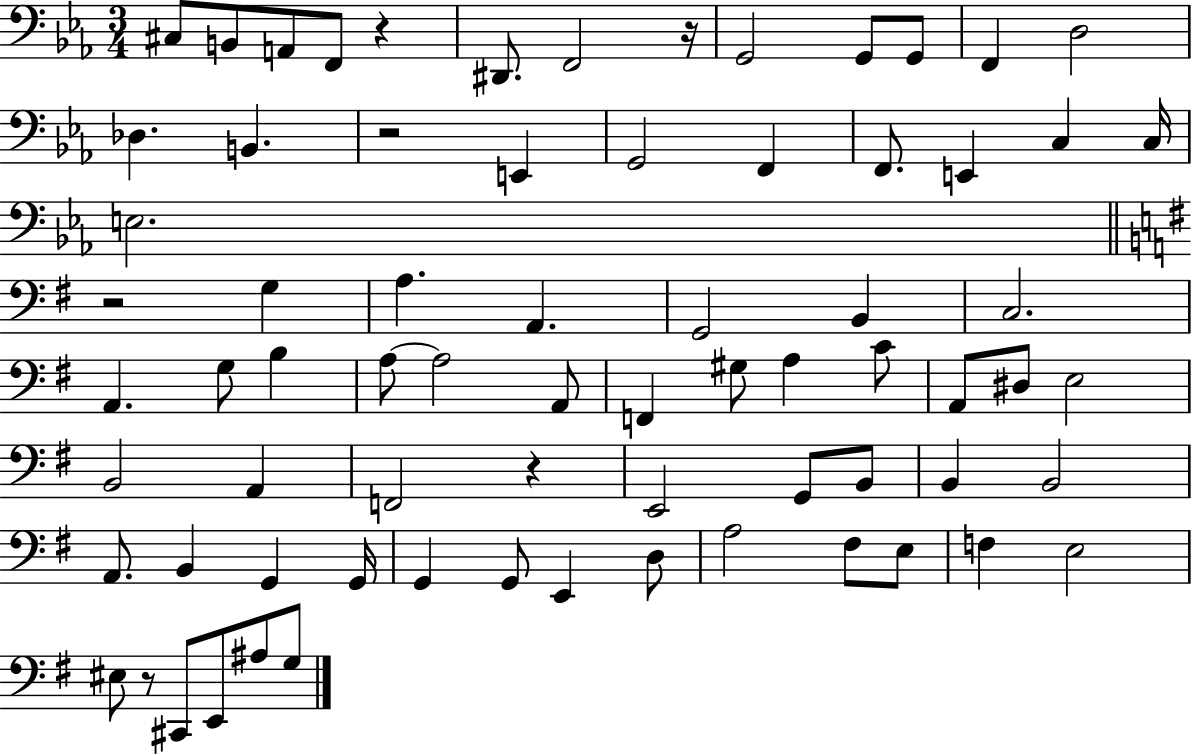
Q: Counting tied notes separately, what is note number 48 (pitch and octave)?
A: B2